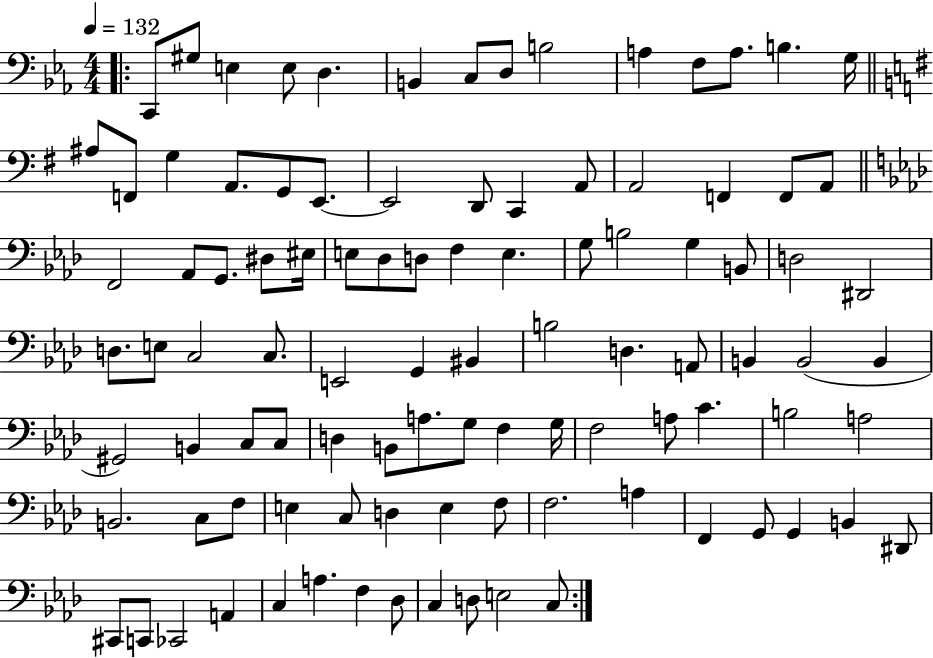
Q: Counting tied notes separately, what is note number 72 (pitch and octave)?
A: A3